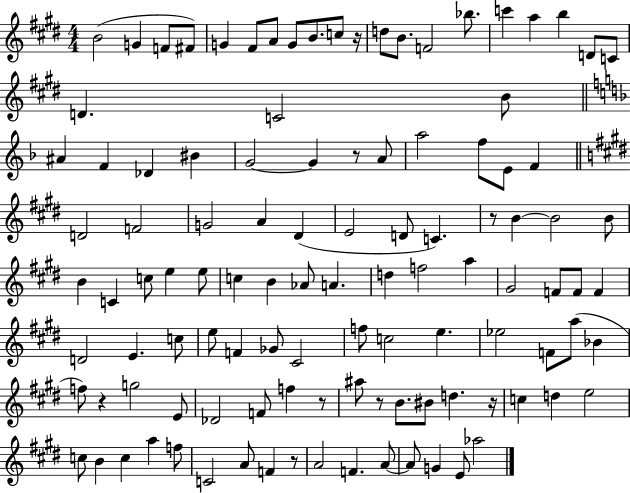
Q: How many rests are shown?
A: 8